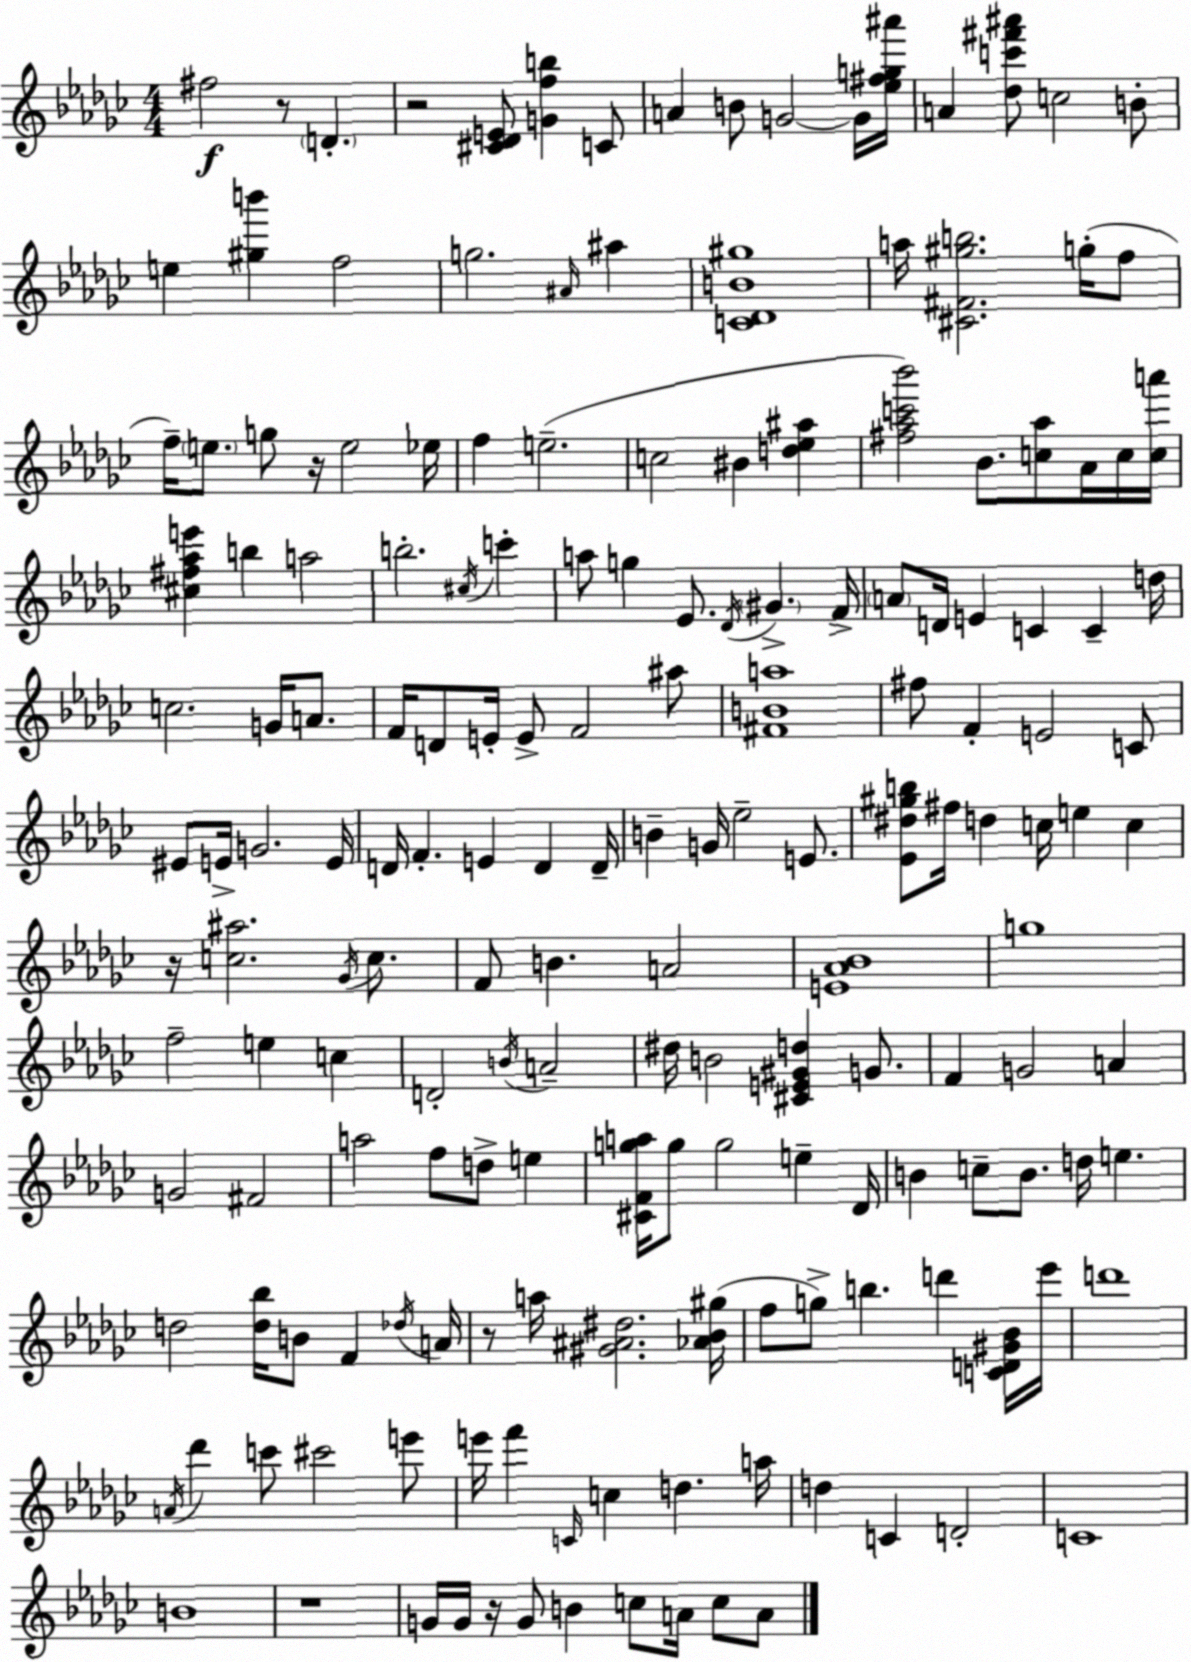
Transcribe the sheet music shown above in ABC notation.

X:1
T:
M:4/4
L:1/8
K:Ebm
!f!^f4 z .=D3 | z4 [^CD=E] [=Gf=b]2 =C | =A2 =B =G4- =G/2 [e^f=g^a']/2 | =A2 [d=c'^f'^a'] =c4 .=B |
=e2 [^g=b']2 f4 | =g6 {^A/2} ^a2 | [=CD=B^g]8 | =a/2 [^C^F^g=b]6 (.=g/2 =f |
!tenuto!f/2) =e3/2 =g z/2 =e4 _e/2 | f2 (!tenuto!=e6 | =c4 ^B2 [=de^a]2 | [^fa=c'b']4) B3/2 [=ca] A/2 =c/2 [=c=a']/2 |
[^c^fa=e']2 =b2 =a4 | .=b6 {/^c/2} .=c'2 | =a =g2 E3/2 {/D/2} !accent!^G3 !accent!F/2 | =A =D/2 =E2 =C2 !tenuto!=C2 =d/2 |
=c6 =G/2 =A3/2 | F/2 =D .=E/2 !accent!=E F4 ^a | [^F=B=a]8 | ^f .=F2 =E4 =C |
^E !accent!=E/2 =G6 =E/2 | =D/2 .F3 =E2 =D2 !tenuto!=D/2 | !tenuto!=B2 =G/2 !tenuto!e4 =E3/2 | [E^d^g=b] ^f/2 =d2 =c/2 =e2 =c2 |
z/2 [=c^a]6 {/G/2} =c3/2 | F =B3 =A4 | [=EAB]8 | =g8 |
!tenuto!f4 =e2 =c2 | .=D4 {/=B/2} !tenuto!=A4 | ^d/2 =B4 [^C=E^G=d]2 =G3/2 | F2 =G4 =A2 |
=G4 ^F4 | =a4 f !accent!=d =e2 | [^CF=g=a]/2 =g =g4 !tenuto!=e2 D/2 | =B2 !tenuto!=c =B3/2 =d/2 =e3 |
=d4 [=db]/2 =B F2 {/_d/2} =A/2 | z =a/2 [^G^A^d]6 ([_AB^g]/2 | f !accent!=g) =b3 =d'2 [=C=D^G_B]/2 e'/2 | =d'8 |
{/=A/2} d'2 =c' ^c'4 =e' | =e'/2 f'2 {=C/2} =c2 =d3 =a/2 | =d2 =C2 .=D4 | =C8 |
=B8 | z8 | =G/2 =G/2 z/2 =G =B2 =c =A/2 =c =A |]